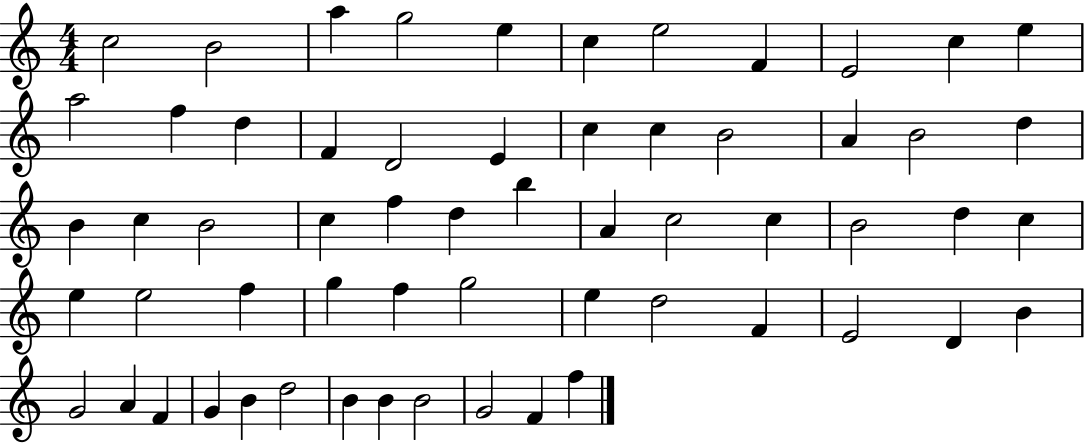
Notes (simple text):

C5/h B4/h A5/q G5/h E5/q C5/q E5/h F4/q E4/h C5/q E5/q A5/h F5/q D5/q F4/q D4/h E4/q C5/q C5/q B4/h A4/q B4/h D5/q B4/q C5/q B4/h C5/q F5/q D5/q B5/q A4/q C5/h C5/q B4/h D5/q C5/q E5/q E5/h F5/q G5/q F5/q G5/h E5/q D5/h F4/q E4/h D4/q B4/q G4/h A4/q F4/q G4/q B4/q D5/h B4/q B4/q B4/h G4/h F4/q F5/q